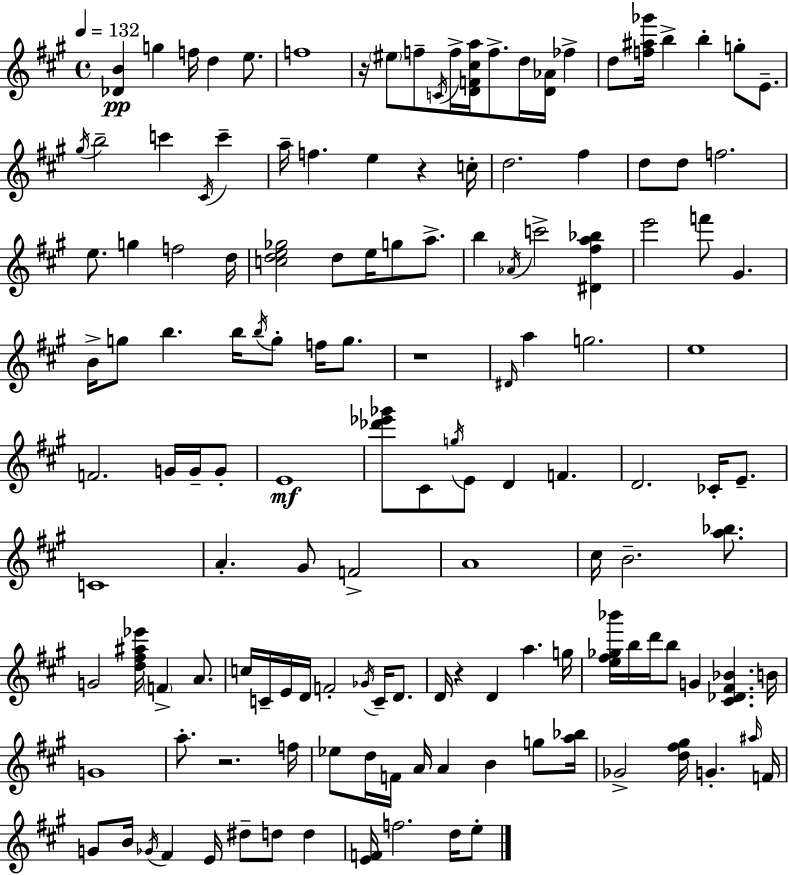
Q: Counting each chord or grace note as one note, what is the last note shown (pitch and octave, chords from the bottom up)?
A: E5